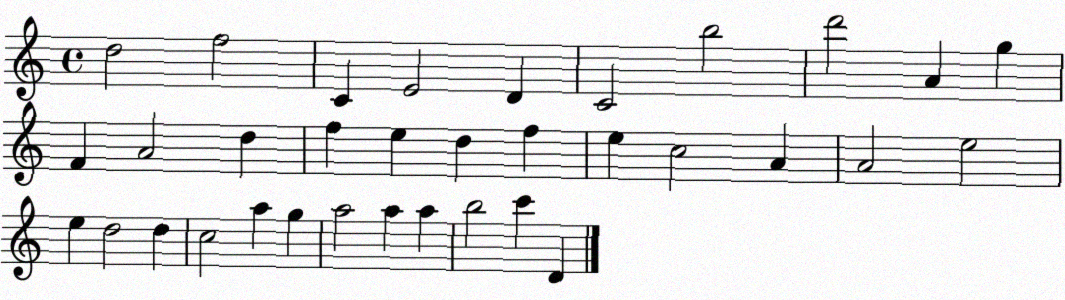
X:1
T:
M:C
L:1/8
K:C
d4 f4 | C2 E4 D2 | C4 b4 | d'4 A2 g2 |
F2 A4 d2 | f2 e2 d2 f2 | e2 c4 A2 | A4 e4 |
e2 d4 d2 | c4 a2 g2 | a4 a2 a2 | b4 c'2 D2 |]